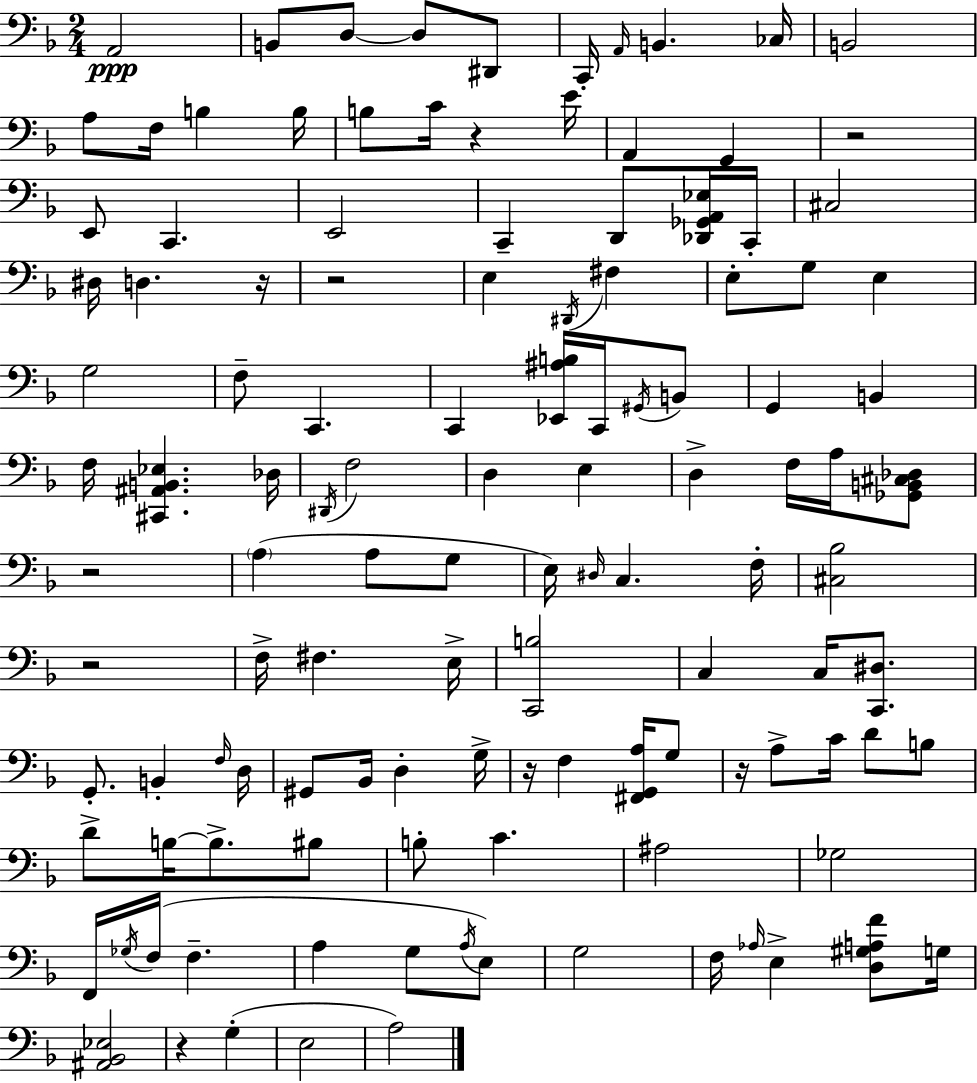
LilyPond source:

{
  \clef bass
  \numericTimeSignature
  \time 2/4
  \key d \minor
  a,2\ppp | b,8 d8~ d8 dis,8 | c,16-. \grace { a,16 } b,4. ces16 | b,2 | \break a8 f16 b4 b16 | b8 c'16 r4 e'16 | a,4 g,4 | r2 | \break e,8 c,4. | e,2 | c,4-- d,8 <des, ges, a, ees>16 c,16-. | cis2 | \break dis16 d4. r16 | r2 | e4 \acciaccatura { dis,16 } fis4 | e8-. g8 e4 | \break g2 | f8-- c,4. | c,4 <ees, ais b>16 c,16 \acciaccatura { gis,16 } b,8 | g,4 b,4 | \break f16 <cis, ais, b, ees>4. des16 | \acciaccatura { dis,16 } f2 | d4 e4 | d4-> f16 a16 <ges, b, cis des>8 | \break r2 | \parenthesize a4( a8 g8 | e16) \grace { dis16 } c4. f16-. | <cis bes>2 | \break r2 | f16-> fis4. e16-> | <c, b>2 | c4 c16 <c, dis>8. | \break g,8.-. b,4-. \grace { f16 } d16 | gis,8 bes,16 d4-. g16-> | r16 f4 <fis, g, a>16 g8 | r16 a8-> c'16 d'8 b8 | \break d'8-> b16~ b8.-> bis8 | b8-. c'4. | ais2 | ges2 | \break f,16 \acciaccatura { ges16 } f16( f4.-- | a4 g8 \acciaccatura { a16 } e8) | g2 | f16 \grace { aes16 } e4-> <d gis a f'>8 g16 | \break <ais, bes, ees>2 | r4 g4-.( | e2 | a2) | \break \bar "|."
}